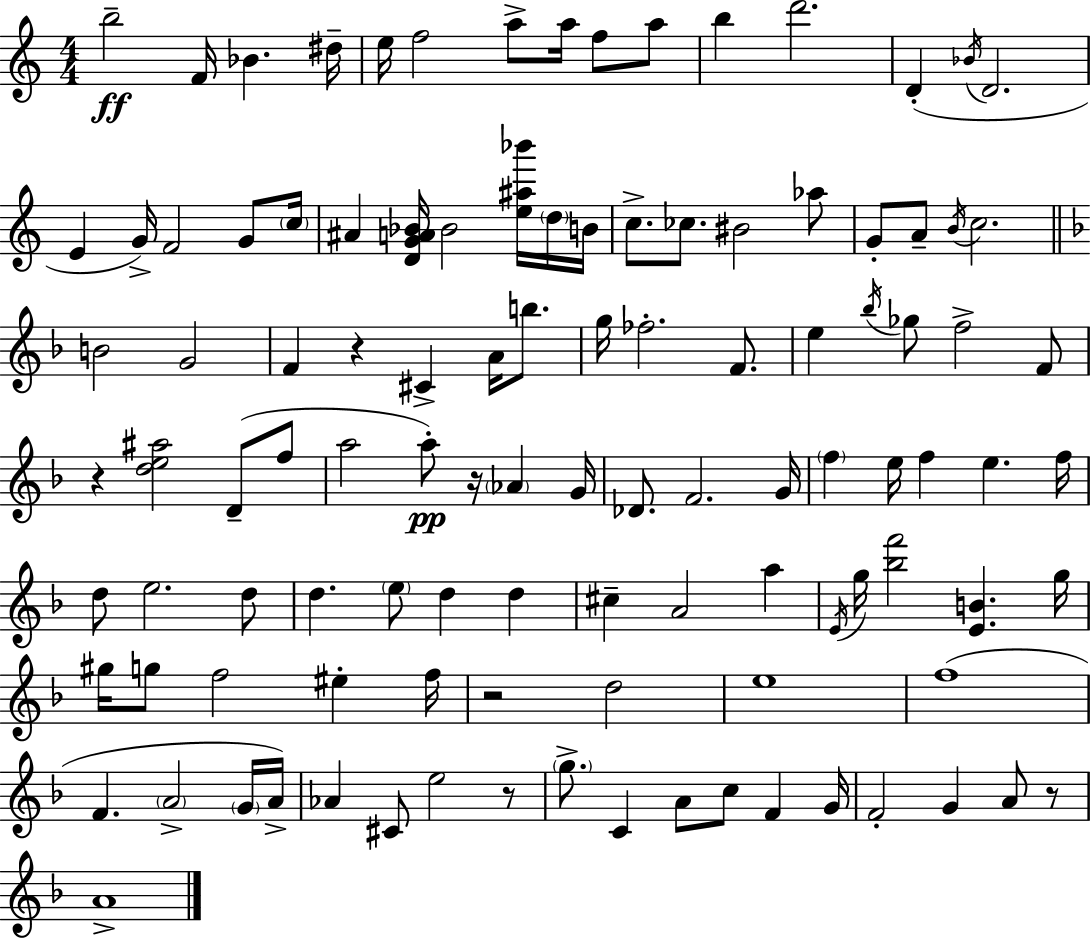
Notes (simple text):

B5/h F4/s Bb4/q. D#5/s E5/s F5/h A5/e A5/s F5/e A5/e B5/q D6/h. D4/q {Bb4/s} D4/h. E4/q G4/s F4/h G4/e C5/s A#4/q [D4,G4,A4,Bb4]/s Bb4/h [E5,A#5,Bb6]/s D5/s B4/s C5/e. Cb5/e. B#4/h Ab5/e G4/e A4/e {B4/s} C5/h. B4/h G4/h F4/q R/q C#4/q A4/s B5/e. G5/s Fb5/h. F4/e. E5/q {Bb5/s} Gb5/e F5/h F4/e R/q [D5,E5,A#5]/h D4/e F5/e A5/h A5/e R/s Ab4/q G4/s Db4/e. F4/h. G4/s F5/q E5/s F5/q E5/q. F5/s D5/e E5/h. D5/e D5/q. E5/e D5/q D5/q C#5/q A4/h A5/q {E4/s} G5/s [Bb5,F6]/h [E4,B4]/q. G5/s G#5/s G5/e F5/h E#5/q F5/s R/h D5/h E5/w F5/w F4/q. A4/h G4/s A4/s Ab4/q C#4/e E5/h R/e G5/e. C4/q A4/e C5/e F4/q G4/s F4/h G4/q A4/e R/e A4/w